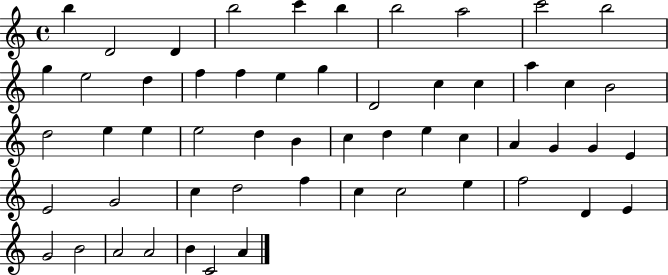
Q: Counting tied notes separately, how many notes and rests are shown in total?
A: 55